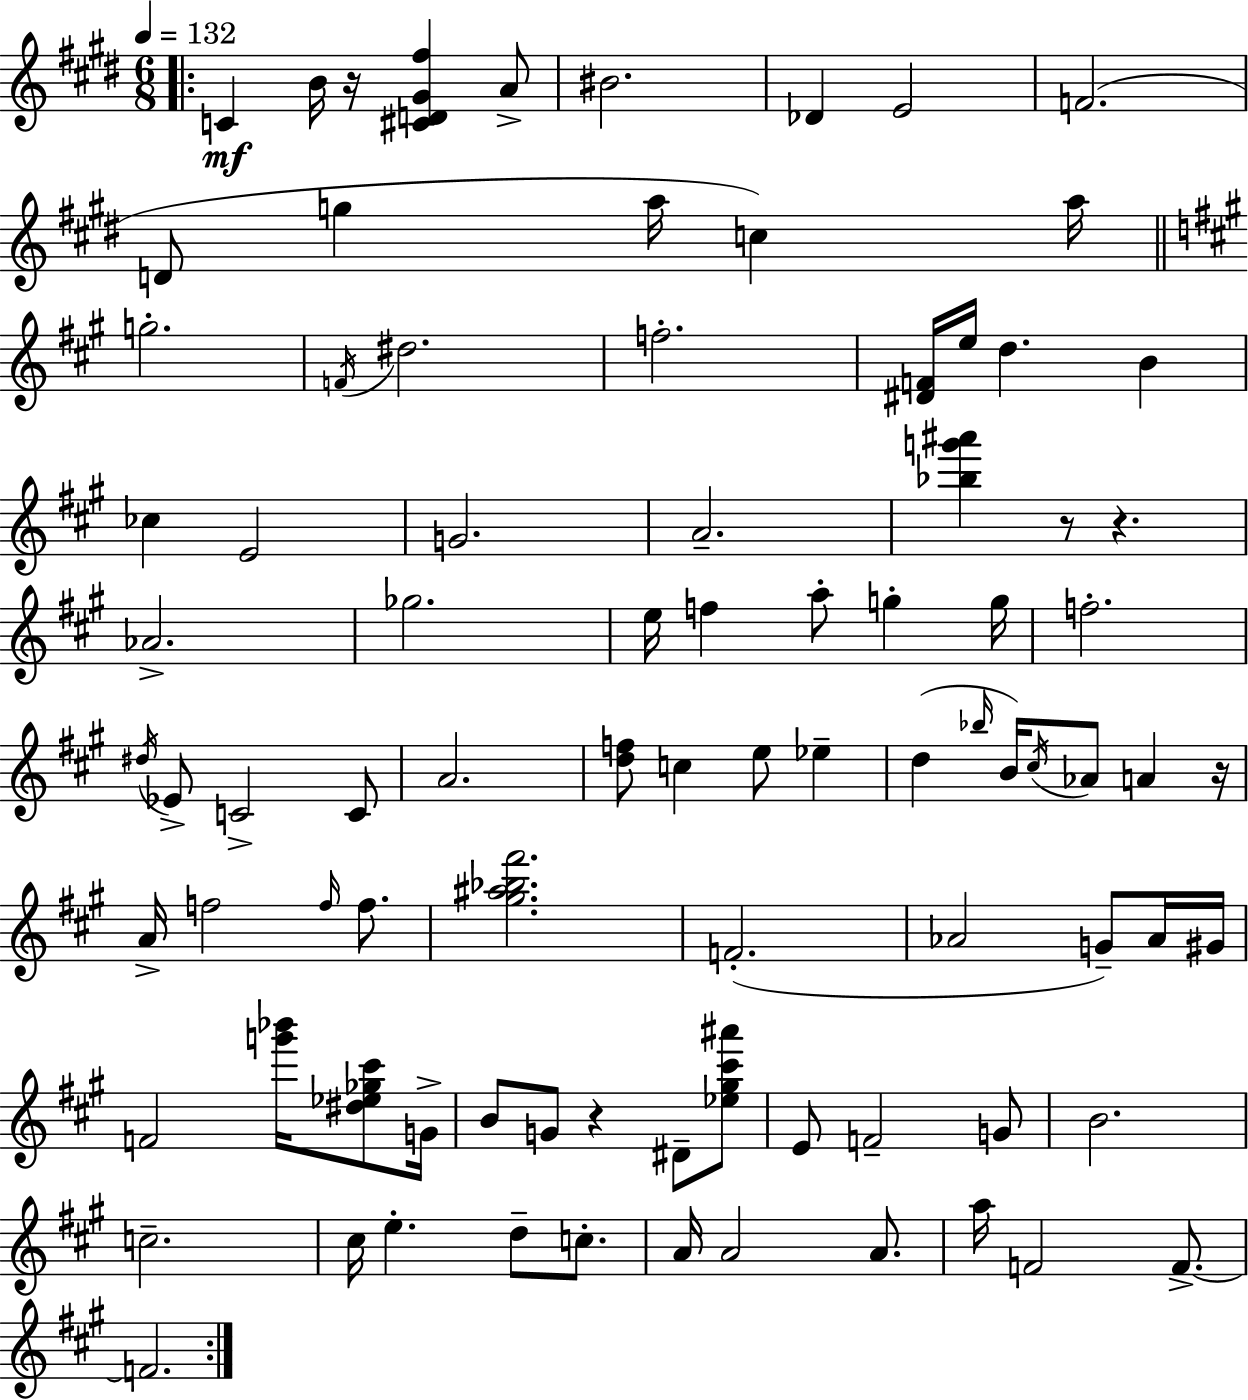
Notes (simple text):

C4/q B4/s R/s [C#4,D4,G#4,F#5]/q A4/e B#4/h. Db4/q E4/h F4/h. D4/e G5/q A5/s C5/q A5/s G5/h. {F4/s} D#5/h. F5/h. [D#4,F4]/s E5/s D5/q. B4/q Cb5/q E4/h G4/h. A4/h. [Bb5,G6,A#6]/q R/e R/q. Ab4/h. Gb5/h. E5/s F5/q A5/e G5/q G5/s F5/h. {D#5/s} Eb4/e C4/h C4/e A4/h. [D5,F5]/e C5/q E5/e Eb5/q D5/q {Bb5/s} B4/s {C#5/s} Ab4/e A4/q R/s A4/s F5/h {F5/s} F5/e. [G#5,A#5,Bb5,F#6]/h. F4/h. Ab4/h G4/e Ab4/s G#4/s F4/h [G6,Bb6]/s [D#5,Eb5,Gb5,C#6]/e G4/s B4/e G4/e R/q D#4/e [Eb5,G#5,C#6,A#6]/e E4/e F4/h G4/e B4/h. C5/h. C#5/s E5/q. D5/e C5/e. A4/s A4/h A4/e. A5/s F4/h F4/e. F4/h.